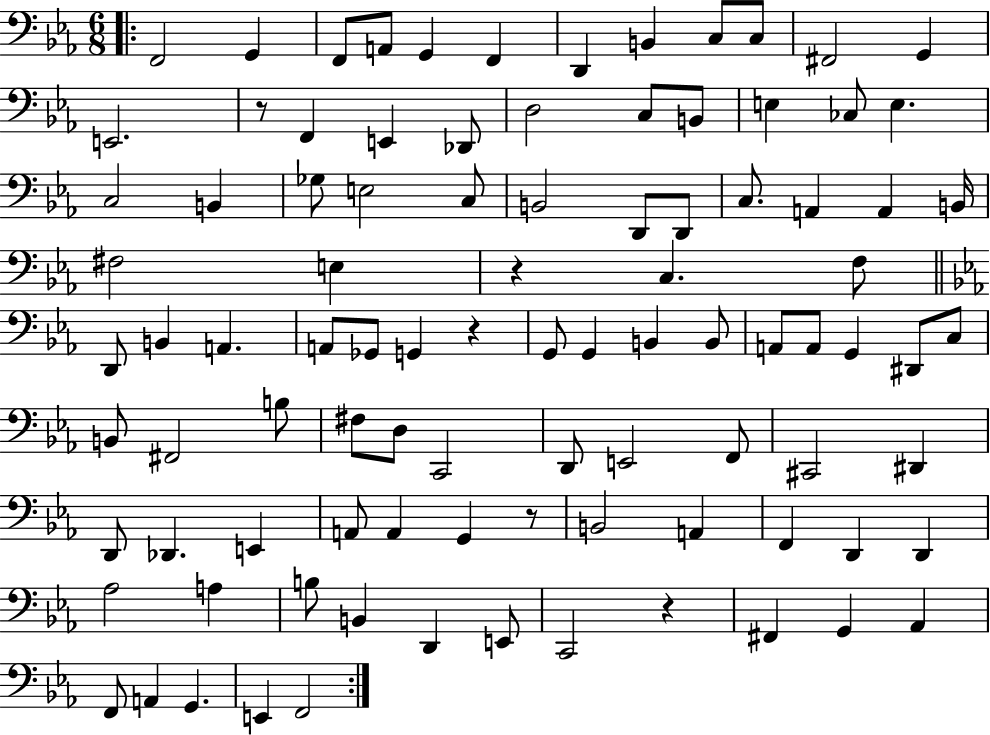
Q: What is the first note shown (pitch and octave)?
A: F2